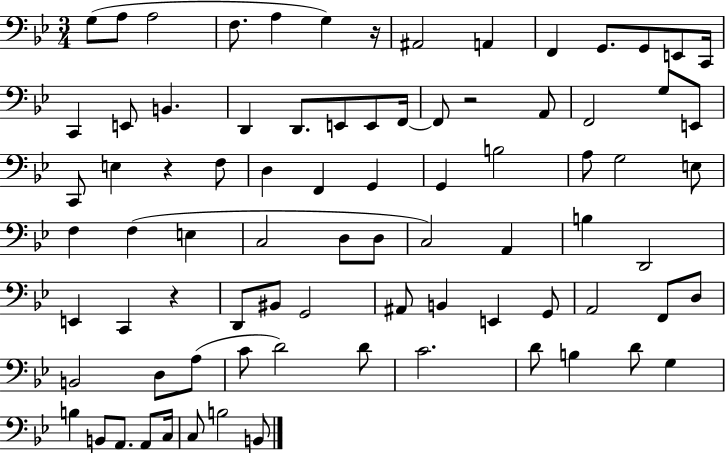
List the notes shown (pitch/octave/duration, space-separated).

G3/e A3/e A3/h F3/e. A3/q G3/q R/s A#2/h A2/q F2/q G2/e. G2/e E2/e C2/s C2/q E2/e B2/q. D2/q D2/e. E2/e E2/e F2/s F2/e R/h A2/e F2/h G3/e E2/e C2/e E3/q R/q F3/e D3/q F2/q G2/q G2/q B3/h A3/e G3/h E3/e F3/q F3/q E3/q C3/h D3/e D3/e C3/h A2/q B3/q D2/h E2/q C2/q R/q D2/e B#2/e G2/h A#2/e B2/q E2/q G2/e A2/h F2/e D3/e B2/h D3/e A3/e C4/e D4/h D4/e C4/h. D4/e B3/q D4/e G3/q B3/q B2/e A2/e. A2/e C3/s C3/e B3/h B2/e